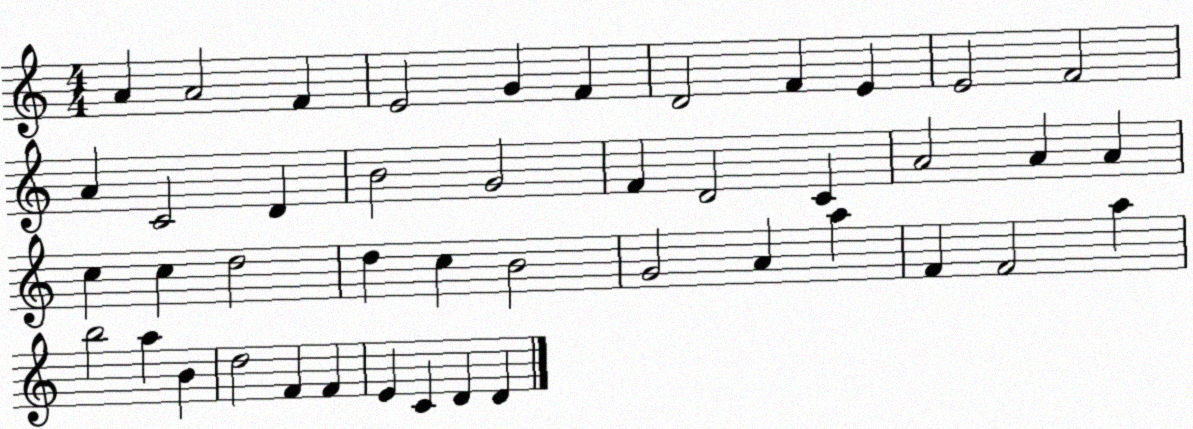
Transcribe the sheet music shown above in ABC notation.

X:1
T:
M:4/4
L:1/8
K:C
A2 A4 F2 | E4 G2 F2 | D4 F2 E2 | E4 F4 |
A2 C4 D2 | B4 G4 | F2 D4 C2 | A4 A2 A2 |
c2 c2 d4 | d2 c2 B4 | G4 A2 a2 | F2 F4 a2 |
b4 a2 B2 | d4 F2 F2 | E2 C2 D2 D2 |]